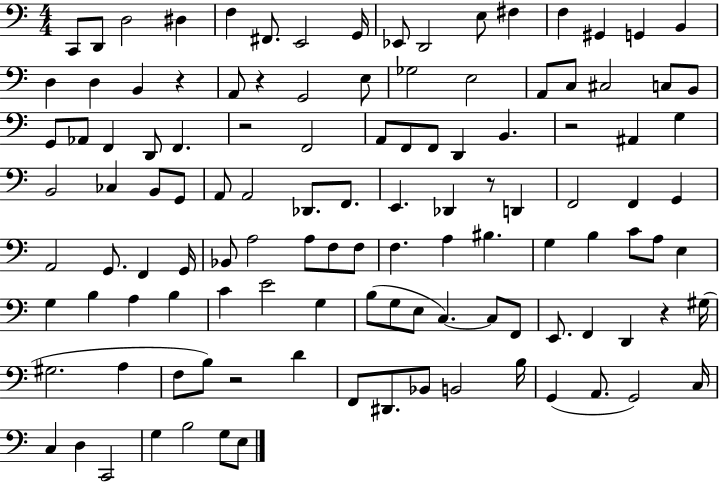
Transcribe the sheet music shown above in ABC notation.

X:1
T:
M:4/4
L:1/8
K:C clef=bass
C,, D,, D,4 ^D,2 | F,2 ^F,,3/2 E,,4 G,,/2 | _E,, D,,4 =E, ^F,2 | F,2 ^G,,2 =G,,2 B,,2 |
D,2 D,2 B,,2 z2 | A,, z2 G,,4 E, | _G,4 E,4 | A,, C, ^C,4 =C, B,, |
G,, _A,, F,,2 D,, F,,3 | z4 F,,4 | A,, F,, F,, D,,2 B,,3 | z4 ^A,,2 G,2 |
B,,4 _C,2 B,, G,, | A,, A,,4 _D,,3/2 F,,3/2 | E,,3 _D,,2 z =D,,2 | F,,4 F,,2 G,,2 |
A,,4 G,,3/2 F,,2 G,,/2 | _B,, A,4 A, F, F, | F,3 A,2 ^B,3 | G,2 B,2 C A, E,2 |
G,2 B,2 A,2 B,2 | C2 E4 G,2 | (B, G, E, C,3-) C, F,, | E,,3/2 F,,2 D,,2 z2 (^G,/2 |
^G,6 A,2 | F, B,) z4 D2 | F,, ^D,,3/2 _B,, =B,,4 =B,/2 | (G,,2 A,,3/2 G,,4) C,/2 |
C,2 D,2 C,,4 | G,2 B,4 G, E, |]